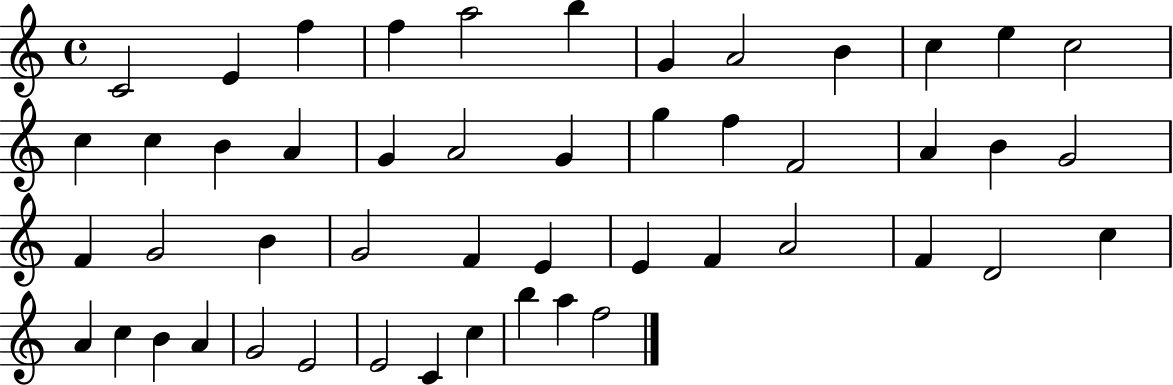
{
  \clef treble
  \time 4/4
  \defaultTimeSignature
  \key c \major
  c'2 e'4 f''4 | f''4 a''2 b''4 | g'4 a'2 b'4 | c''4 e''4 c''2 | \break c''4 c''4 b'4 a'4 | g'4 a'2 g'4 | g''4 f''4 f'2 | a'4 b'4 g'2 | \break f'4 g'2 b'4 | g'2 f'4 e'4 | e'4 f'4 a'2 | f'4 d'2 c''4 | \break a'4 c''4 b'4 a'4 | g'2 e'2 | e'2 c'4 c''4 | b''4 a''4 f''2 | \break \bar "|."
}